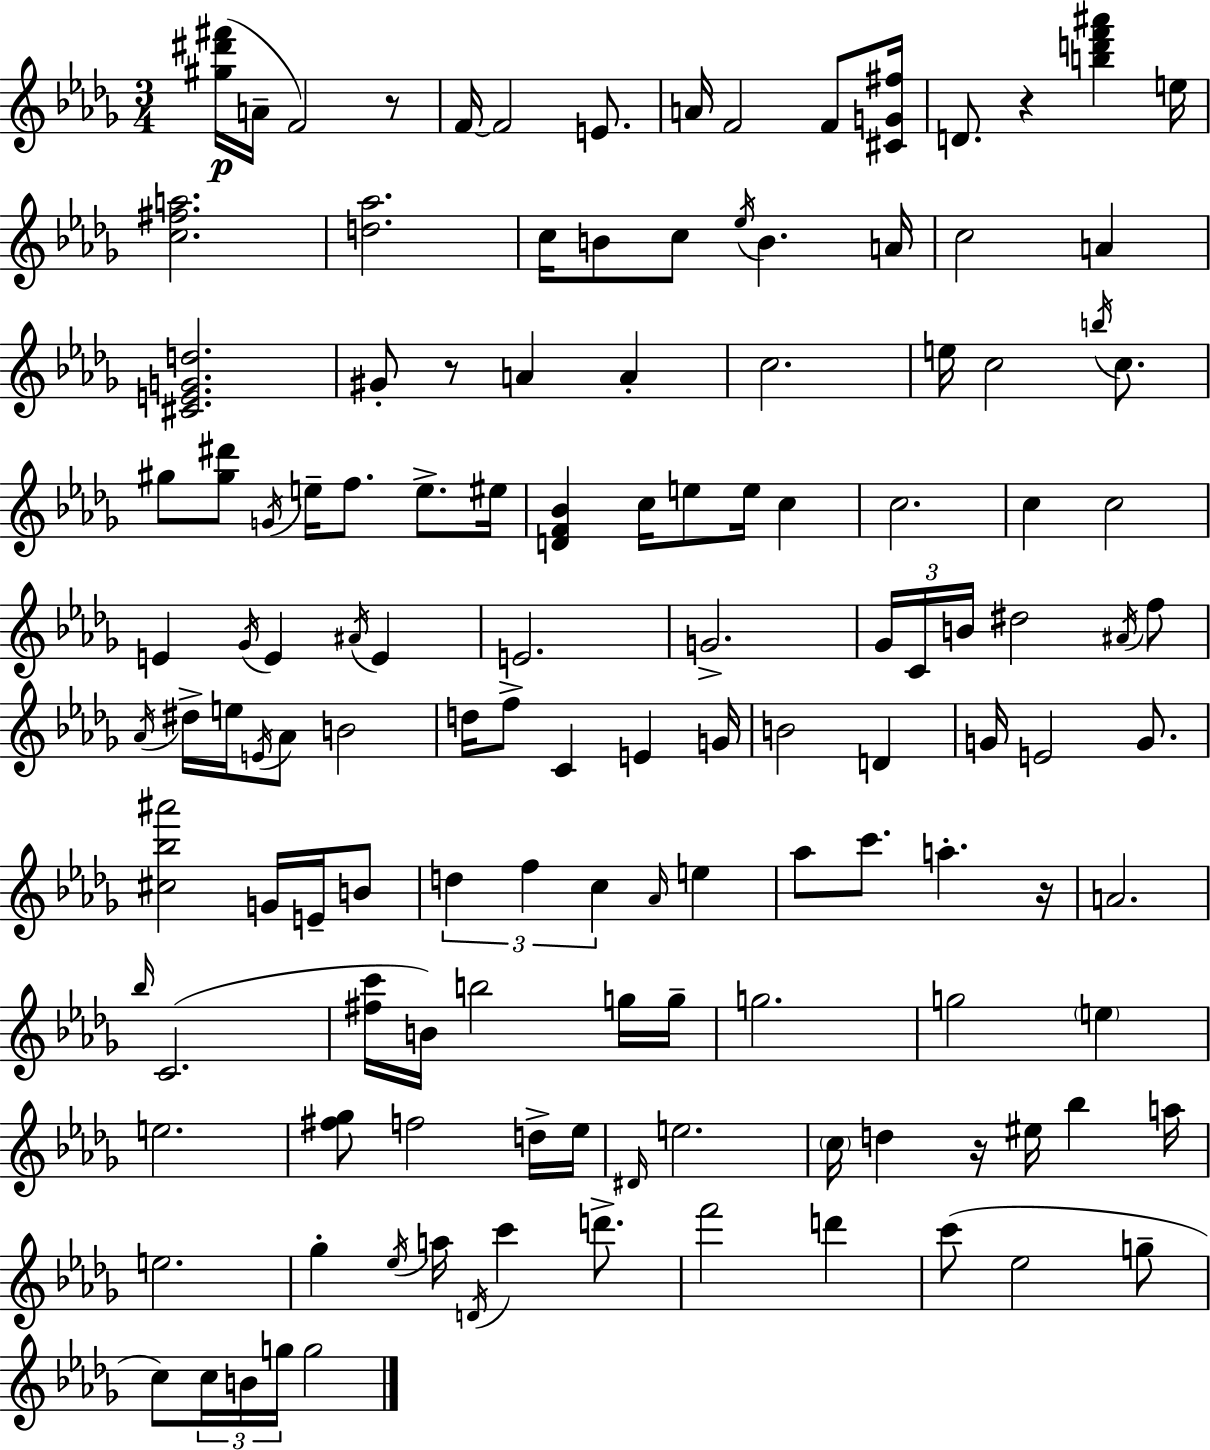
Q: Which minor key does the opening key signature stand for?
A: Bb minor